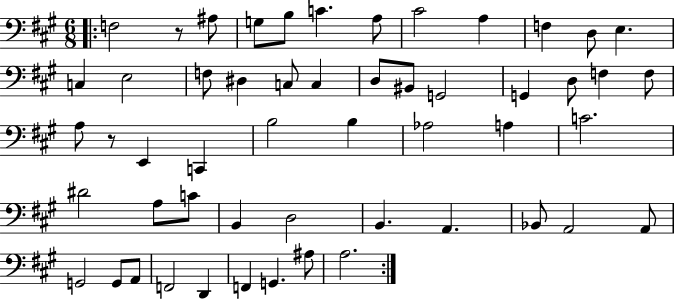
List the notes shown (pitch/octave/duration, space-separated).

F3/h R/e A#3/e G3/e B3/e C4/q. A3/e C#4/h A3/q F3/q D3/e E3/q. C3/q E3/h F3/e D#3/q C3/e C3/q D3/e B#2/e G2/h G2/q D3/e F3/q F3/e A3/e R/e E2/q C2/q B3/h B3/q Ab3/h A3/q C4/h. D#4/h A3/e C4/e B2/q D3/h B2/q. A2/q. Bb2/e A2/h A2/e G2/h G2/e A2/e F2/h D2/q F2/q G2/q. A#3/e A3/h.